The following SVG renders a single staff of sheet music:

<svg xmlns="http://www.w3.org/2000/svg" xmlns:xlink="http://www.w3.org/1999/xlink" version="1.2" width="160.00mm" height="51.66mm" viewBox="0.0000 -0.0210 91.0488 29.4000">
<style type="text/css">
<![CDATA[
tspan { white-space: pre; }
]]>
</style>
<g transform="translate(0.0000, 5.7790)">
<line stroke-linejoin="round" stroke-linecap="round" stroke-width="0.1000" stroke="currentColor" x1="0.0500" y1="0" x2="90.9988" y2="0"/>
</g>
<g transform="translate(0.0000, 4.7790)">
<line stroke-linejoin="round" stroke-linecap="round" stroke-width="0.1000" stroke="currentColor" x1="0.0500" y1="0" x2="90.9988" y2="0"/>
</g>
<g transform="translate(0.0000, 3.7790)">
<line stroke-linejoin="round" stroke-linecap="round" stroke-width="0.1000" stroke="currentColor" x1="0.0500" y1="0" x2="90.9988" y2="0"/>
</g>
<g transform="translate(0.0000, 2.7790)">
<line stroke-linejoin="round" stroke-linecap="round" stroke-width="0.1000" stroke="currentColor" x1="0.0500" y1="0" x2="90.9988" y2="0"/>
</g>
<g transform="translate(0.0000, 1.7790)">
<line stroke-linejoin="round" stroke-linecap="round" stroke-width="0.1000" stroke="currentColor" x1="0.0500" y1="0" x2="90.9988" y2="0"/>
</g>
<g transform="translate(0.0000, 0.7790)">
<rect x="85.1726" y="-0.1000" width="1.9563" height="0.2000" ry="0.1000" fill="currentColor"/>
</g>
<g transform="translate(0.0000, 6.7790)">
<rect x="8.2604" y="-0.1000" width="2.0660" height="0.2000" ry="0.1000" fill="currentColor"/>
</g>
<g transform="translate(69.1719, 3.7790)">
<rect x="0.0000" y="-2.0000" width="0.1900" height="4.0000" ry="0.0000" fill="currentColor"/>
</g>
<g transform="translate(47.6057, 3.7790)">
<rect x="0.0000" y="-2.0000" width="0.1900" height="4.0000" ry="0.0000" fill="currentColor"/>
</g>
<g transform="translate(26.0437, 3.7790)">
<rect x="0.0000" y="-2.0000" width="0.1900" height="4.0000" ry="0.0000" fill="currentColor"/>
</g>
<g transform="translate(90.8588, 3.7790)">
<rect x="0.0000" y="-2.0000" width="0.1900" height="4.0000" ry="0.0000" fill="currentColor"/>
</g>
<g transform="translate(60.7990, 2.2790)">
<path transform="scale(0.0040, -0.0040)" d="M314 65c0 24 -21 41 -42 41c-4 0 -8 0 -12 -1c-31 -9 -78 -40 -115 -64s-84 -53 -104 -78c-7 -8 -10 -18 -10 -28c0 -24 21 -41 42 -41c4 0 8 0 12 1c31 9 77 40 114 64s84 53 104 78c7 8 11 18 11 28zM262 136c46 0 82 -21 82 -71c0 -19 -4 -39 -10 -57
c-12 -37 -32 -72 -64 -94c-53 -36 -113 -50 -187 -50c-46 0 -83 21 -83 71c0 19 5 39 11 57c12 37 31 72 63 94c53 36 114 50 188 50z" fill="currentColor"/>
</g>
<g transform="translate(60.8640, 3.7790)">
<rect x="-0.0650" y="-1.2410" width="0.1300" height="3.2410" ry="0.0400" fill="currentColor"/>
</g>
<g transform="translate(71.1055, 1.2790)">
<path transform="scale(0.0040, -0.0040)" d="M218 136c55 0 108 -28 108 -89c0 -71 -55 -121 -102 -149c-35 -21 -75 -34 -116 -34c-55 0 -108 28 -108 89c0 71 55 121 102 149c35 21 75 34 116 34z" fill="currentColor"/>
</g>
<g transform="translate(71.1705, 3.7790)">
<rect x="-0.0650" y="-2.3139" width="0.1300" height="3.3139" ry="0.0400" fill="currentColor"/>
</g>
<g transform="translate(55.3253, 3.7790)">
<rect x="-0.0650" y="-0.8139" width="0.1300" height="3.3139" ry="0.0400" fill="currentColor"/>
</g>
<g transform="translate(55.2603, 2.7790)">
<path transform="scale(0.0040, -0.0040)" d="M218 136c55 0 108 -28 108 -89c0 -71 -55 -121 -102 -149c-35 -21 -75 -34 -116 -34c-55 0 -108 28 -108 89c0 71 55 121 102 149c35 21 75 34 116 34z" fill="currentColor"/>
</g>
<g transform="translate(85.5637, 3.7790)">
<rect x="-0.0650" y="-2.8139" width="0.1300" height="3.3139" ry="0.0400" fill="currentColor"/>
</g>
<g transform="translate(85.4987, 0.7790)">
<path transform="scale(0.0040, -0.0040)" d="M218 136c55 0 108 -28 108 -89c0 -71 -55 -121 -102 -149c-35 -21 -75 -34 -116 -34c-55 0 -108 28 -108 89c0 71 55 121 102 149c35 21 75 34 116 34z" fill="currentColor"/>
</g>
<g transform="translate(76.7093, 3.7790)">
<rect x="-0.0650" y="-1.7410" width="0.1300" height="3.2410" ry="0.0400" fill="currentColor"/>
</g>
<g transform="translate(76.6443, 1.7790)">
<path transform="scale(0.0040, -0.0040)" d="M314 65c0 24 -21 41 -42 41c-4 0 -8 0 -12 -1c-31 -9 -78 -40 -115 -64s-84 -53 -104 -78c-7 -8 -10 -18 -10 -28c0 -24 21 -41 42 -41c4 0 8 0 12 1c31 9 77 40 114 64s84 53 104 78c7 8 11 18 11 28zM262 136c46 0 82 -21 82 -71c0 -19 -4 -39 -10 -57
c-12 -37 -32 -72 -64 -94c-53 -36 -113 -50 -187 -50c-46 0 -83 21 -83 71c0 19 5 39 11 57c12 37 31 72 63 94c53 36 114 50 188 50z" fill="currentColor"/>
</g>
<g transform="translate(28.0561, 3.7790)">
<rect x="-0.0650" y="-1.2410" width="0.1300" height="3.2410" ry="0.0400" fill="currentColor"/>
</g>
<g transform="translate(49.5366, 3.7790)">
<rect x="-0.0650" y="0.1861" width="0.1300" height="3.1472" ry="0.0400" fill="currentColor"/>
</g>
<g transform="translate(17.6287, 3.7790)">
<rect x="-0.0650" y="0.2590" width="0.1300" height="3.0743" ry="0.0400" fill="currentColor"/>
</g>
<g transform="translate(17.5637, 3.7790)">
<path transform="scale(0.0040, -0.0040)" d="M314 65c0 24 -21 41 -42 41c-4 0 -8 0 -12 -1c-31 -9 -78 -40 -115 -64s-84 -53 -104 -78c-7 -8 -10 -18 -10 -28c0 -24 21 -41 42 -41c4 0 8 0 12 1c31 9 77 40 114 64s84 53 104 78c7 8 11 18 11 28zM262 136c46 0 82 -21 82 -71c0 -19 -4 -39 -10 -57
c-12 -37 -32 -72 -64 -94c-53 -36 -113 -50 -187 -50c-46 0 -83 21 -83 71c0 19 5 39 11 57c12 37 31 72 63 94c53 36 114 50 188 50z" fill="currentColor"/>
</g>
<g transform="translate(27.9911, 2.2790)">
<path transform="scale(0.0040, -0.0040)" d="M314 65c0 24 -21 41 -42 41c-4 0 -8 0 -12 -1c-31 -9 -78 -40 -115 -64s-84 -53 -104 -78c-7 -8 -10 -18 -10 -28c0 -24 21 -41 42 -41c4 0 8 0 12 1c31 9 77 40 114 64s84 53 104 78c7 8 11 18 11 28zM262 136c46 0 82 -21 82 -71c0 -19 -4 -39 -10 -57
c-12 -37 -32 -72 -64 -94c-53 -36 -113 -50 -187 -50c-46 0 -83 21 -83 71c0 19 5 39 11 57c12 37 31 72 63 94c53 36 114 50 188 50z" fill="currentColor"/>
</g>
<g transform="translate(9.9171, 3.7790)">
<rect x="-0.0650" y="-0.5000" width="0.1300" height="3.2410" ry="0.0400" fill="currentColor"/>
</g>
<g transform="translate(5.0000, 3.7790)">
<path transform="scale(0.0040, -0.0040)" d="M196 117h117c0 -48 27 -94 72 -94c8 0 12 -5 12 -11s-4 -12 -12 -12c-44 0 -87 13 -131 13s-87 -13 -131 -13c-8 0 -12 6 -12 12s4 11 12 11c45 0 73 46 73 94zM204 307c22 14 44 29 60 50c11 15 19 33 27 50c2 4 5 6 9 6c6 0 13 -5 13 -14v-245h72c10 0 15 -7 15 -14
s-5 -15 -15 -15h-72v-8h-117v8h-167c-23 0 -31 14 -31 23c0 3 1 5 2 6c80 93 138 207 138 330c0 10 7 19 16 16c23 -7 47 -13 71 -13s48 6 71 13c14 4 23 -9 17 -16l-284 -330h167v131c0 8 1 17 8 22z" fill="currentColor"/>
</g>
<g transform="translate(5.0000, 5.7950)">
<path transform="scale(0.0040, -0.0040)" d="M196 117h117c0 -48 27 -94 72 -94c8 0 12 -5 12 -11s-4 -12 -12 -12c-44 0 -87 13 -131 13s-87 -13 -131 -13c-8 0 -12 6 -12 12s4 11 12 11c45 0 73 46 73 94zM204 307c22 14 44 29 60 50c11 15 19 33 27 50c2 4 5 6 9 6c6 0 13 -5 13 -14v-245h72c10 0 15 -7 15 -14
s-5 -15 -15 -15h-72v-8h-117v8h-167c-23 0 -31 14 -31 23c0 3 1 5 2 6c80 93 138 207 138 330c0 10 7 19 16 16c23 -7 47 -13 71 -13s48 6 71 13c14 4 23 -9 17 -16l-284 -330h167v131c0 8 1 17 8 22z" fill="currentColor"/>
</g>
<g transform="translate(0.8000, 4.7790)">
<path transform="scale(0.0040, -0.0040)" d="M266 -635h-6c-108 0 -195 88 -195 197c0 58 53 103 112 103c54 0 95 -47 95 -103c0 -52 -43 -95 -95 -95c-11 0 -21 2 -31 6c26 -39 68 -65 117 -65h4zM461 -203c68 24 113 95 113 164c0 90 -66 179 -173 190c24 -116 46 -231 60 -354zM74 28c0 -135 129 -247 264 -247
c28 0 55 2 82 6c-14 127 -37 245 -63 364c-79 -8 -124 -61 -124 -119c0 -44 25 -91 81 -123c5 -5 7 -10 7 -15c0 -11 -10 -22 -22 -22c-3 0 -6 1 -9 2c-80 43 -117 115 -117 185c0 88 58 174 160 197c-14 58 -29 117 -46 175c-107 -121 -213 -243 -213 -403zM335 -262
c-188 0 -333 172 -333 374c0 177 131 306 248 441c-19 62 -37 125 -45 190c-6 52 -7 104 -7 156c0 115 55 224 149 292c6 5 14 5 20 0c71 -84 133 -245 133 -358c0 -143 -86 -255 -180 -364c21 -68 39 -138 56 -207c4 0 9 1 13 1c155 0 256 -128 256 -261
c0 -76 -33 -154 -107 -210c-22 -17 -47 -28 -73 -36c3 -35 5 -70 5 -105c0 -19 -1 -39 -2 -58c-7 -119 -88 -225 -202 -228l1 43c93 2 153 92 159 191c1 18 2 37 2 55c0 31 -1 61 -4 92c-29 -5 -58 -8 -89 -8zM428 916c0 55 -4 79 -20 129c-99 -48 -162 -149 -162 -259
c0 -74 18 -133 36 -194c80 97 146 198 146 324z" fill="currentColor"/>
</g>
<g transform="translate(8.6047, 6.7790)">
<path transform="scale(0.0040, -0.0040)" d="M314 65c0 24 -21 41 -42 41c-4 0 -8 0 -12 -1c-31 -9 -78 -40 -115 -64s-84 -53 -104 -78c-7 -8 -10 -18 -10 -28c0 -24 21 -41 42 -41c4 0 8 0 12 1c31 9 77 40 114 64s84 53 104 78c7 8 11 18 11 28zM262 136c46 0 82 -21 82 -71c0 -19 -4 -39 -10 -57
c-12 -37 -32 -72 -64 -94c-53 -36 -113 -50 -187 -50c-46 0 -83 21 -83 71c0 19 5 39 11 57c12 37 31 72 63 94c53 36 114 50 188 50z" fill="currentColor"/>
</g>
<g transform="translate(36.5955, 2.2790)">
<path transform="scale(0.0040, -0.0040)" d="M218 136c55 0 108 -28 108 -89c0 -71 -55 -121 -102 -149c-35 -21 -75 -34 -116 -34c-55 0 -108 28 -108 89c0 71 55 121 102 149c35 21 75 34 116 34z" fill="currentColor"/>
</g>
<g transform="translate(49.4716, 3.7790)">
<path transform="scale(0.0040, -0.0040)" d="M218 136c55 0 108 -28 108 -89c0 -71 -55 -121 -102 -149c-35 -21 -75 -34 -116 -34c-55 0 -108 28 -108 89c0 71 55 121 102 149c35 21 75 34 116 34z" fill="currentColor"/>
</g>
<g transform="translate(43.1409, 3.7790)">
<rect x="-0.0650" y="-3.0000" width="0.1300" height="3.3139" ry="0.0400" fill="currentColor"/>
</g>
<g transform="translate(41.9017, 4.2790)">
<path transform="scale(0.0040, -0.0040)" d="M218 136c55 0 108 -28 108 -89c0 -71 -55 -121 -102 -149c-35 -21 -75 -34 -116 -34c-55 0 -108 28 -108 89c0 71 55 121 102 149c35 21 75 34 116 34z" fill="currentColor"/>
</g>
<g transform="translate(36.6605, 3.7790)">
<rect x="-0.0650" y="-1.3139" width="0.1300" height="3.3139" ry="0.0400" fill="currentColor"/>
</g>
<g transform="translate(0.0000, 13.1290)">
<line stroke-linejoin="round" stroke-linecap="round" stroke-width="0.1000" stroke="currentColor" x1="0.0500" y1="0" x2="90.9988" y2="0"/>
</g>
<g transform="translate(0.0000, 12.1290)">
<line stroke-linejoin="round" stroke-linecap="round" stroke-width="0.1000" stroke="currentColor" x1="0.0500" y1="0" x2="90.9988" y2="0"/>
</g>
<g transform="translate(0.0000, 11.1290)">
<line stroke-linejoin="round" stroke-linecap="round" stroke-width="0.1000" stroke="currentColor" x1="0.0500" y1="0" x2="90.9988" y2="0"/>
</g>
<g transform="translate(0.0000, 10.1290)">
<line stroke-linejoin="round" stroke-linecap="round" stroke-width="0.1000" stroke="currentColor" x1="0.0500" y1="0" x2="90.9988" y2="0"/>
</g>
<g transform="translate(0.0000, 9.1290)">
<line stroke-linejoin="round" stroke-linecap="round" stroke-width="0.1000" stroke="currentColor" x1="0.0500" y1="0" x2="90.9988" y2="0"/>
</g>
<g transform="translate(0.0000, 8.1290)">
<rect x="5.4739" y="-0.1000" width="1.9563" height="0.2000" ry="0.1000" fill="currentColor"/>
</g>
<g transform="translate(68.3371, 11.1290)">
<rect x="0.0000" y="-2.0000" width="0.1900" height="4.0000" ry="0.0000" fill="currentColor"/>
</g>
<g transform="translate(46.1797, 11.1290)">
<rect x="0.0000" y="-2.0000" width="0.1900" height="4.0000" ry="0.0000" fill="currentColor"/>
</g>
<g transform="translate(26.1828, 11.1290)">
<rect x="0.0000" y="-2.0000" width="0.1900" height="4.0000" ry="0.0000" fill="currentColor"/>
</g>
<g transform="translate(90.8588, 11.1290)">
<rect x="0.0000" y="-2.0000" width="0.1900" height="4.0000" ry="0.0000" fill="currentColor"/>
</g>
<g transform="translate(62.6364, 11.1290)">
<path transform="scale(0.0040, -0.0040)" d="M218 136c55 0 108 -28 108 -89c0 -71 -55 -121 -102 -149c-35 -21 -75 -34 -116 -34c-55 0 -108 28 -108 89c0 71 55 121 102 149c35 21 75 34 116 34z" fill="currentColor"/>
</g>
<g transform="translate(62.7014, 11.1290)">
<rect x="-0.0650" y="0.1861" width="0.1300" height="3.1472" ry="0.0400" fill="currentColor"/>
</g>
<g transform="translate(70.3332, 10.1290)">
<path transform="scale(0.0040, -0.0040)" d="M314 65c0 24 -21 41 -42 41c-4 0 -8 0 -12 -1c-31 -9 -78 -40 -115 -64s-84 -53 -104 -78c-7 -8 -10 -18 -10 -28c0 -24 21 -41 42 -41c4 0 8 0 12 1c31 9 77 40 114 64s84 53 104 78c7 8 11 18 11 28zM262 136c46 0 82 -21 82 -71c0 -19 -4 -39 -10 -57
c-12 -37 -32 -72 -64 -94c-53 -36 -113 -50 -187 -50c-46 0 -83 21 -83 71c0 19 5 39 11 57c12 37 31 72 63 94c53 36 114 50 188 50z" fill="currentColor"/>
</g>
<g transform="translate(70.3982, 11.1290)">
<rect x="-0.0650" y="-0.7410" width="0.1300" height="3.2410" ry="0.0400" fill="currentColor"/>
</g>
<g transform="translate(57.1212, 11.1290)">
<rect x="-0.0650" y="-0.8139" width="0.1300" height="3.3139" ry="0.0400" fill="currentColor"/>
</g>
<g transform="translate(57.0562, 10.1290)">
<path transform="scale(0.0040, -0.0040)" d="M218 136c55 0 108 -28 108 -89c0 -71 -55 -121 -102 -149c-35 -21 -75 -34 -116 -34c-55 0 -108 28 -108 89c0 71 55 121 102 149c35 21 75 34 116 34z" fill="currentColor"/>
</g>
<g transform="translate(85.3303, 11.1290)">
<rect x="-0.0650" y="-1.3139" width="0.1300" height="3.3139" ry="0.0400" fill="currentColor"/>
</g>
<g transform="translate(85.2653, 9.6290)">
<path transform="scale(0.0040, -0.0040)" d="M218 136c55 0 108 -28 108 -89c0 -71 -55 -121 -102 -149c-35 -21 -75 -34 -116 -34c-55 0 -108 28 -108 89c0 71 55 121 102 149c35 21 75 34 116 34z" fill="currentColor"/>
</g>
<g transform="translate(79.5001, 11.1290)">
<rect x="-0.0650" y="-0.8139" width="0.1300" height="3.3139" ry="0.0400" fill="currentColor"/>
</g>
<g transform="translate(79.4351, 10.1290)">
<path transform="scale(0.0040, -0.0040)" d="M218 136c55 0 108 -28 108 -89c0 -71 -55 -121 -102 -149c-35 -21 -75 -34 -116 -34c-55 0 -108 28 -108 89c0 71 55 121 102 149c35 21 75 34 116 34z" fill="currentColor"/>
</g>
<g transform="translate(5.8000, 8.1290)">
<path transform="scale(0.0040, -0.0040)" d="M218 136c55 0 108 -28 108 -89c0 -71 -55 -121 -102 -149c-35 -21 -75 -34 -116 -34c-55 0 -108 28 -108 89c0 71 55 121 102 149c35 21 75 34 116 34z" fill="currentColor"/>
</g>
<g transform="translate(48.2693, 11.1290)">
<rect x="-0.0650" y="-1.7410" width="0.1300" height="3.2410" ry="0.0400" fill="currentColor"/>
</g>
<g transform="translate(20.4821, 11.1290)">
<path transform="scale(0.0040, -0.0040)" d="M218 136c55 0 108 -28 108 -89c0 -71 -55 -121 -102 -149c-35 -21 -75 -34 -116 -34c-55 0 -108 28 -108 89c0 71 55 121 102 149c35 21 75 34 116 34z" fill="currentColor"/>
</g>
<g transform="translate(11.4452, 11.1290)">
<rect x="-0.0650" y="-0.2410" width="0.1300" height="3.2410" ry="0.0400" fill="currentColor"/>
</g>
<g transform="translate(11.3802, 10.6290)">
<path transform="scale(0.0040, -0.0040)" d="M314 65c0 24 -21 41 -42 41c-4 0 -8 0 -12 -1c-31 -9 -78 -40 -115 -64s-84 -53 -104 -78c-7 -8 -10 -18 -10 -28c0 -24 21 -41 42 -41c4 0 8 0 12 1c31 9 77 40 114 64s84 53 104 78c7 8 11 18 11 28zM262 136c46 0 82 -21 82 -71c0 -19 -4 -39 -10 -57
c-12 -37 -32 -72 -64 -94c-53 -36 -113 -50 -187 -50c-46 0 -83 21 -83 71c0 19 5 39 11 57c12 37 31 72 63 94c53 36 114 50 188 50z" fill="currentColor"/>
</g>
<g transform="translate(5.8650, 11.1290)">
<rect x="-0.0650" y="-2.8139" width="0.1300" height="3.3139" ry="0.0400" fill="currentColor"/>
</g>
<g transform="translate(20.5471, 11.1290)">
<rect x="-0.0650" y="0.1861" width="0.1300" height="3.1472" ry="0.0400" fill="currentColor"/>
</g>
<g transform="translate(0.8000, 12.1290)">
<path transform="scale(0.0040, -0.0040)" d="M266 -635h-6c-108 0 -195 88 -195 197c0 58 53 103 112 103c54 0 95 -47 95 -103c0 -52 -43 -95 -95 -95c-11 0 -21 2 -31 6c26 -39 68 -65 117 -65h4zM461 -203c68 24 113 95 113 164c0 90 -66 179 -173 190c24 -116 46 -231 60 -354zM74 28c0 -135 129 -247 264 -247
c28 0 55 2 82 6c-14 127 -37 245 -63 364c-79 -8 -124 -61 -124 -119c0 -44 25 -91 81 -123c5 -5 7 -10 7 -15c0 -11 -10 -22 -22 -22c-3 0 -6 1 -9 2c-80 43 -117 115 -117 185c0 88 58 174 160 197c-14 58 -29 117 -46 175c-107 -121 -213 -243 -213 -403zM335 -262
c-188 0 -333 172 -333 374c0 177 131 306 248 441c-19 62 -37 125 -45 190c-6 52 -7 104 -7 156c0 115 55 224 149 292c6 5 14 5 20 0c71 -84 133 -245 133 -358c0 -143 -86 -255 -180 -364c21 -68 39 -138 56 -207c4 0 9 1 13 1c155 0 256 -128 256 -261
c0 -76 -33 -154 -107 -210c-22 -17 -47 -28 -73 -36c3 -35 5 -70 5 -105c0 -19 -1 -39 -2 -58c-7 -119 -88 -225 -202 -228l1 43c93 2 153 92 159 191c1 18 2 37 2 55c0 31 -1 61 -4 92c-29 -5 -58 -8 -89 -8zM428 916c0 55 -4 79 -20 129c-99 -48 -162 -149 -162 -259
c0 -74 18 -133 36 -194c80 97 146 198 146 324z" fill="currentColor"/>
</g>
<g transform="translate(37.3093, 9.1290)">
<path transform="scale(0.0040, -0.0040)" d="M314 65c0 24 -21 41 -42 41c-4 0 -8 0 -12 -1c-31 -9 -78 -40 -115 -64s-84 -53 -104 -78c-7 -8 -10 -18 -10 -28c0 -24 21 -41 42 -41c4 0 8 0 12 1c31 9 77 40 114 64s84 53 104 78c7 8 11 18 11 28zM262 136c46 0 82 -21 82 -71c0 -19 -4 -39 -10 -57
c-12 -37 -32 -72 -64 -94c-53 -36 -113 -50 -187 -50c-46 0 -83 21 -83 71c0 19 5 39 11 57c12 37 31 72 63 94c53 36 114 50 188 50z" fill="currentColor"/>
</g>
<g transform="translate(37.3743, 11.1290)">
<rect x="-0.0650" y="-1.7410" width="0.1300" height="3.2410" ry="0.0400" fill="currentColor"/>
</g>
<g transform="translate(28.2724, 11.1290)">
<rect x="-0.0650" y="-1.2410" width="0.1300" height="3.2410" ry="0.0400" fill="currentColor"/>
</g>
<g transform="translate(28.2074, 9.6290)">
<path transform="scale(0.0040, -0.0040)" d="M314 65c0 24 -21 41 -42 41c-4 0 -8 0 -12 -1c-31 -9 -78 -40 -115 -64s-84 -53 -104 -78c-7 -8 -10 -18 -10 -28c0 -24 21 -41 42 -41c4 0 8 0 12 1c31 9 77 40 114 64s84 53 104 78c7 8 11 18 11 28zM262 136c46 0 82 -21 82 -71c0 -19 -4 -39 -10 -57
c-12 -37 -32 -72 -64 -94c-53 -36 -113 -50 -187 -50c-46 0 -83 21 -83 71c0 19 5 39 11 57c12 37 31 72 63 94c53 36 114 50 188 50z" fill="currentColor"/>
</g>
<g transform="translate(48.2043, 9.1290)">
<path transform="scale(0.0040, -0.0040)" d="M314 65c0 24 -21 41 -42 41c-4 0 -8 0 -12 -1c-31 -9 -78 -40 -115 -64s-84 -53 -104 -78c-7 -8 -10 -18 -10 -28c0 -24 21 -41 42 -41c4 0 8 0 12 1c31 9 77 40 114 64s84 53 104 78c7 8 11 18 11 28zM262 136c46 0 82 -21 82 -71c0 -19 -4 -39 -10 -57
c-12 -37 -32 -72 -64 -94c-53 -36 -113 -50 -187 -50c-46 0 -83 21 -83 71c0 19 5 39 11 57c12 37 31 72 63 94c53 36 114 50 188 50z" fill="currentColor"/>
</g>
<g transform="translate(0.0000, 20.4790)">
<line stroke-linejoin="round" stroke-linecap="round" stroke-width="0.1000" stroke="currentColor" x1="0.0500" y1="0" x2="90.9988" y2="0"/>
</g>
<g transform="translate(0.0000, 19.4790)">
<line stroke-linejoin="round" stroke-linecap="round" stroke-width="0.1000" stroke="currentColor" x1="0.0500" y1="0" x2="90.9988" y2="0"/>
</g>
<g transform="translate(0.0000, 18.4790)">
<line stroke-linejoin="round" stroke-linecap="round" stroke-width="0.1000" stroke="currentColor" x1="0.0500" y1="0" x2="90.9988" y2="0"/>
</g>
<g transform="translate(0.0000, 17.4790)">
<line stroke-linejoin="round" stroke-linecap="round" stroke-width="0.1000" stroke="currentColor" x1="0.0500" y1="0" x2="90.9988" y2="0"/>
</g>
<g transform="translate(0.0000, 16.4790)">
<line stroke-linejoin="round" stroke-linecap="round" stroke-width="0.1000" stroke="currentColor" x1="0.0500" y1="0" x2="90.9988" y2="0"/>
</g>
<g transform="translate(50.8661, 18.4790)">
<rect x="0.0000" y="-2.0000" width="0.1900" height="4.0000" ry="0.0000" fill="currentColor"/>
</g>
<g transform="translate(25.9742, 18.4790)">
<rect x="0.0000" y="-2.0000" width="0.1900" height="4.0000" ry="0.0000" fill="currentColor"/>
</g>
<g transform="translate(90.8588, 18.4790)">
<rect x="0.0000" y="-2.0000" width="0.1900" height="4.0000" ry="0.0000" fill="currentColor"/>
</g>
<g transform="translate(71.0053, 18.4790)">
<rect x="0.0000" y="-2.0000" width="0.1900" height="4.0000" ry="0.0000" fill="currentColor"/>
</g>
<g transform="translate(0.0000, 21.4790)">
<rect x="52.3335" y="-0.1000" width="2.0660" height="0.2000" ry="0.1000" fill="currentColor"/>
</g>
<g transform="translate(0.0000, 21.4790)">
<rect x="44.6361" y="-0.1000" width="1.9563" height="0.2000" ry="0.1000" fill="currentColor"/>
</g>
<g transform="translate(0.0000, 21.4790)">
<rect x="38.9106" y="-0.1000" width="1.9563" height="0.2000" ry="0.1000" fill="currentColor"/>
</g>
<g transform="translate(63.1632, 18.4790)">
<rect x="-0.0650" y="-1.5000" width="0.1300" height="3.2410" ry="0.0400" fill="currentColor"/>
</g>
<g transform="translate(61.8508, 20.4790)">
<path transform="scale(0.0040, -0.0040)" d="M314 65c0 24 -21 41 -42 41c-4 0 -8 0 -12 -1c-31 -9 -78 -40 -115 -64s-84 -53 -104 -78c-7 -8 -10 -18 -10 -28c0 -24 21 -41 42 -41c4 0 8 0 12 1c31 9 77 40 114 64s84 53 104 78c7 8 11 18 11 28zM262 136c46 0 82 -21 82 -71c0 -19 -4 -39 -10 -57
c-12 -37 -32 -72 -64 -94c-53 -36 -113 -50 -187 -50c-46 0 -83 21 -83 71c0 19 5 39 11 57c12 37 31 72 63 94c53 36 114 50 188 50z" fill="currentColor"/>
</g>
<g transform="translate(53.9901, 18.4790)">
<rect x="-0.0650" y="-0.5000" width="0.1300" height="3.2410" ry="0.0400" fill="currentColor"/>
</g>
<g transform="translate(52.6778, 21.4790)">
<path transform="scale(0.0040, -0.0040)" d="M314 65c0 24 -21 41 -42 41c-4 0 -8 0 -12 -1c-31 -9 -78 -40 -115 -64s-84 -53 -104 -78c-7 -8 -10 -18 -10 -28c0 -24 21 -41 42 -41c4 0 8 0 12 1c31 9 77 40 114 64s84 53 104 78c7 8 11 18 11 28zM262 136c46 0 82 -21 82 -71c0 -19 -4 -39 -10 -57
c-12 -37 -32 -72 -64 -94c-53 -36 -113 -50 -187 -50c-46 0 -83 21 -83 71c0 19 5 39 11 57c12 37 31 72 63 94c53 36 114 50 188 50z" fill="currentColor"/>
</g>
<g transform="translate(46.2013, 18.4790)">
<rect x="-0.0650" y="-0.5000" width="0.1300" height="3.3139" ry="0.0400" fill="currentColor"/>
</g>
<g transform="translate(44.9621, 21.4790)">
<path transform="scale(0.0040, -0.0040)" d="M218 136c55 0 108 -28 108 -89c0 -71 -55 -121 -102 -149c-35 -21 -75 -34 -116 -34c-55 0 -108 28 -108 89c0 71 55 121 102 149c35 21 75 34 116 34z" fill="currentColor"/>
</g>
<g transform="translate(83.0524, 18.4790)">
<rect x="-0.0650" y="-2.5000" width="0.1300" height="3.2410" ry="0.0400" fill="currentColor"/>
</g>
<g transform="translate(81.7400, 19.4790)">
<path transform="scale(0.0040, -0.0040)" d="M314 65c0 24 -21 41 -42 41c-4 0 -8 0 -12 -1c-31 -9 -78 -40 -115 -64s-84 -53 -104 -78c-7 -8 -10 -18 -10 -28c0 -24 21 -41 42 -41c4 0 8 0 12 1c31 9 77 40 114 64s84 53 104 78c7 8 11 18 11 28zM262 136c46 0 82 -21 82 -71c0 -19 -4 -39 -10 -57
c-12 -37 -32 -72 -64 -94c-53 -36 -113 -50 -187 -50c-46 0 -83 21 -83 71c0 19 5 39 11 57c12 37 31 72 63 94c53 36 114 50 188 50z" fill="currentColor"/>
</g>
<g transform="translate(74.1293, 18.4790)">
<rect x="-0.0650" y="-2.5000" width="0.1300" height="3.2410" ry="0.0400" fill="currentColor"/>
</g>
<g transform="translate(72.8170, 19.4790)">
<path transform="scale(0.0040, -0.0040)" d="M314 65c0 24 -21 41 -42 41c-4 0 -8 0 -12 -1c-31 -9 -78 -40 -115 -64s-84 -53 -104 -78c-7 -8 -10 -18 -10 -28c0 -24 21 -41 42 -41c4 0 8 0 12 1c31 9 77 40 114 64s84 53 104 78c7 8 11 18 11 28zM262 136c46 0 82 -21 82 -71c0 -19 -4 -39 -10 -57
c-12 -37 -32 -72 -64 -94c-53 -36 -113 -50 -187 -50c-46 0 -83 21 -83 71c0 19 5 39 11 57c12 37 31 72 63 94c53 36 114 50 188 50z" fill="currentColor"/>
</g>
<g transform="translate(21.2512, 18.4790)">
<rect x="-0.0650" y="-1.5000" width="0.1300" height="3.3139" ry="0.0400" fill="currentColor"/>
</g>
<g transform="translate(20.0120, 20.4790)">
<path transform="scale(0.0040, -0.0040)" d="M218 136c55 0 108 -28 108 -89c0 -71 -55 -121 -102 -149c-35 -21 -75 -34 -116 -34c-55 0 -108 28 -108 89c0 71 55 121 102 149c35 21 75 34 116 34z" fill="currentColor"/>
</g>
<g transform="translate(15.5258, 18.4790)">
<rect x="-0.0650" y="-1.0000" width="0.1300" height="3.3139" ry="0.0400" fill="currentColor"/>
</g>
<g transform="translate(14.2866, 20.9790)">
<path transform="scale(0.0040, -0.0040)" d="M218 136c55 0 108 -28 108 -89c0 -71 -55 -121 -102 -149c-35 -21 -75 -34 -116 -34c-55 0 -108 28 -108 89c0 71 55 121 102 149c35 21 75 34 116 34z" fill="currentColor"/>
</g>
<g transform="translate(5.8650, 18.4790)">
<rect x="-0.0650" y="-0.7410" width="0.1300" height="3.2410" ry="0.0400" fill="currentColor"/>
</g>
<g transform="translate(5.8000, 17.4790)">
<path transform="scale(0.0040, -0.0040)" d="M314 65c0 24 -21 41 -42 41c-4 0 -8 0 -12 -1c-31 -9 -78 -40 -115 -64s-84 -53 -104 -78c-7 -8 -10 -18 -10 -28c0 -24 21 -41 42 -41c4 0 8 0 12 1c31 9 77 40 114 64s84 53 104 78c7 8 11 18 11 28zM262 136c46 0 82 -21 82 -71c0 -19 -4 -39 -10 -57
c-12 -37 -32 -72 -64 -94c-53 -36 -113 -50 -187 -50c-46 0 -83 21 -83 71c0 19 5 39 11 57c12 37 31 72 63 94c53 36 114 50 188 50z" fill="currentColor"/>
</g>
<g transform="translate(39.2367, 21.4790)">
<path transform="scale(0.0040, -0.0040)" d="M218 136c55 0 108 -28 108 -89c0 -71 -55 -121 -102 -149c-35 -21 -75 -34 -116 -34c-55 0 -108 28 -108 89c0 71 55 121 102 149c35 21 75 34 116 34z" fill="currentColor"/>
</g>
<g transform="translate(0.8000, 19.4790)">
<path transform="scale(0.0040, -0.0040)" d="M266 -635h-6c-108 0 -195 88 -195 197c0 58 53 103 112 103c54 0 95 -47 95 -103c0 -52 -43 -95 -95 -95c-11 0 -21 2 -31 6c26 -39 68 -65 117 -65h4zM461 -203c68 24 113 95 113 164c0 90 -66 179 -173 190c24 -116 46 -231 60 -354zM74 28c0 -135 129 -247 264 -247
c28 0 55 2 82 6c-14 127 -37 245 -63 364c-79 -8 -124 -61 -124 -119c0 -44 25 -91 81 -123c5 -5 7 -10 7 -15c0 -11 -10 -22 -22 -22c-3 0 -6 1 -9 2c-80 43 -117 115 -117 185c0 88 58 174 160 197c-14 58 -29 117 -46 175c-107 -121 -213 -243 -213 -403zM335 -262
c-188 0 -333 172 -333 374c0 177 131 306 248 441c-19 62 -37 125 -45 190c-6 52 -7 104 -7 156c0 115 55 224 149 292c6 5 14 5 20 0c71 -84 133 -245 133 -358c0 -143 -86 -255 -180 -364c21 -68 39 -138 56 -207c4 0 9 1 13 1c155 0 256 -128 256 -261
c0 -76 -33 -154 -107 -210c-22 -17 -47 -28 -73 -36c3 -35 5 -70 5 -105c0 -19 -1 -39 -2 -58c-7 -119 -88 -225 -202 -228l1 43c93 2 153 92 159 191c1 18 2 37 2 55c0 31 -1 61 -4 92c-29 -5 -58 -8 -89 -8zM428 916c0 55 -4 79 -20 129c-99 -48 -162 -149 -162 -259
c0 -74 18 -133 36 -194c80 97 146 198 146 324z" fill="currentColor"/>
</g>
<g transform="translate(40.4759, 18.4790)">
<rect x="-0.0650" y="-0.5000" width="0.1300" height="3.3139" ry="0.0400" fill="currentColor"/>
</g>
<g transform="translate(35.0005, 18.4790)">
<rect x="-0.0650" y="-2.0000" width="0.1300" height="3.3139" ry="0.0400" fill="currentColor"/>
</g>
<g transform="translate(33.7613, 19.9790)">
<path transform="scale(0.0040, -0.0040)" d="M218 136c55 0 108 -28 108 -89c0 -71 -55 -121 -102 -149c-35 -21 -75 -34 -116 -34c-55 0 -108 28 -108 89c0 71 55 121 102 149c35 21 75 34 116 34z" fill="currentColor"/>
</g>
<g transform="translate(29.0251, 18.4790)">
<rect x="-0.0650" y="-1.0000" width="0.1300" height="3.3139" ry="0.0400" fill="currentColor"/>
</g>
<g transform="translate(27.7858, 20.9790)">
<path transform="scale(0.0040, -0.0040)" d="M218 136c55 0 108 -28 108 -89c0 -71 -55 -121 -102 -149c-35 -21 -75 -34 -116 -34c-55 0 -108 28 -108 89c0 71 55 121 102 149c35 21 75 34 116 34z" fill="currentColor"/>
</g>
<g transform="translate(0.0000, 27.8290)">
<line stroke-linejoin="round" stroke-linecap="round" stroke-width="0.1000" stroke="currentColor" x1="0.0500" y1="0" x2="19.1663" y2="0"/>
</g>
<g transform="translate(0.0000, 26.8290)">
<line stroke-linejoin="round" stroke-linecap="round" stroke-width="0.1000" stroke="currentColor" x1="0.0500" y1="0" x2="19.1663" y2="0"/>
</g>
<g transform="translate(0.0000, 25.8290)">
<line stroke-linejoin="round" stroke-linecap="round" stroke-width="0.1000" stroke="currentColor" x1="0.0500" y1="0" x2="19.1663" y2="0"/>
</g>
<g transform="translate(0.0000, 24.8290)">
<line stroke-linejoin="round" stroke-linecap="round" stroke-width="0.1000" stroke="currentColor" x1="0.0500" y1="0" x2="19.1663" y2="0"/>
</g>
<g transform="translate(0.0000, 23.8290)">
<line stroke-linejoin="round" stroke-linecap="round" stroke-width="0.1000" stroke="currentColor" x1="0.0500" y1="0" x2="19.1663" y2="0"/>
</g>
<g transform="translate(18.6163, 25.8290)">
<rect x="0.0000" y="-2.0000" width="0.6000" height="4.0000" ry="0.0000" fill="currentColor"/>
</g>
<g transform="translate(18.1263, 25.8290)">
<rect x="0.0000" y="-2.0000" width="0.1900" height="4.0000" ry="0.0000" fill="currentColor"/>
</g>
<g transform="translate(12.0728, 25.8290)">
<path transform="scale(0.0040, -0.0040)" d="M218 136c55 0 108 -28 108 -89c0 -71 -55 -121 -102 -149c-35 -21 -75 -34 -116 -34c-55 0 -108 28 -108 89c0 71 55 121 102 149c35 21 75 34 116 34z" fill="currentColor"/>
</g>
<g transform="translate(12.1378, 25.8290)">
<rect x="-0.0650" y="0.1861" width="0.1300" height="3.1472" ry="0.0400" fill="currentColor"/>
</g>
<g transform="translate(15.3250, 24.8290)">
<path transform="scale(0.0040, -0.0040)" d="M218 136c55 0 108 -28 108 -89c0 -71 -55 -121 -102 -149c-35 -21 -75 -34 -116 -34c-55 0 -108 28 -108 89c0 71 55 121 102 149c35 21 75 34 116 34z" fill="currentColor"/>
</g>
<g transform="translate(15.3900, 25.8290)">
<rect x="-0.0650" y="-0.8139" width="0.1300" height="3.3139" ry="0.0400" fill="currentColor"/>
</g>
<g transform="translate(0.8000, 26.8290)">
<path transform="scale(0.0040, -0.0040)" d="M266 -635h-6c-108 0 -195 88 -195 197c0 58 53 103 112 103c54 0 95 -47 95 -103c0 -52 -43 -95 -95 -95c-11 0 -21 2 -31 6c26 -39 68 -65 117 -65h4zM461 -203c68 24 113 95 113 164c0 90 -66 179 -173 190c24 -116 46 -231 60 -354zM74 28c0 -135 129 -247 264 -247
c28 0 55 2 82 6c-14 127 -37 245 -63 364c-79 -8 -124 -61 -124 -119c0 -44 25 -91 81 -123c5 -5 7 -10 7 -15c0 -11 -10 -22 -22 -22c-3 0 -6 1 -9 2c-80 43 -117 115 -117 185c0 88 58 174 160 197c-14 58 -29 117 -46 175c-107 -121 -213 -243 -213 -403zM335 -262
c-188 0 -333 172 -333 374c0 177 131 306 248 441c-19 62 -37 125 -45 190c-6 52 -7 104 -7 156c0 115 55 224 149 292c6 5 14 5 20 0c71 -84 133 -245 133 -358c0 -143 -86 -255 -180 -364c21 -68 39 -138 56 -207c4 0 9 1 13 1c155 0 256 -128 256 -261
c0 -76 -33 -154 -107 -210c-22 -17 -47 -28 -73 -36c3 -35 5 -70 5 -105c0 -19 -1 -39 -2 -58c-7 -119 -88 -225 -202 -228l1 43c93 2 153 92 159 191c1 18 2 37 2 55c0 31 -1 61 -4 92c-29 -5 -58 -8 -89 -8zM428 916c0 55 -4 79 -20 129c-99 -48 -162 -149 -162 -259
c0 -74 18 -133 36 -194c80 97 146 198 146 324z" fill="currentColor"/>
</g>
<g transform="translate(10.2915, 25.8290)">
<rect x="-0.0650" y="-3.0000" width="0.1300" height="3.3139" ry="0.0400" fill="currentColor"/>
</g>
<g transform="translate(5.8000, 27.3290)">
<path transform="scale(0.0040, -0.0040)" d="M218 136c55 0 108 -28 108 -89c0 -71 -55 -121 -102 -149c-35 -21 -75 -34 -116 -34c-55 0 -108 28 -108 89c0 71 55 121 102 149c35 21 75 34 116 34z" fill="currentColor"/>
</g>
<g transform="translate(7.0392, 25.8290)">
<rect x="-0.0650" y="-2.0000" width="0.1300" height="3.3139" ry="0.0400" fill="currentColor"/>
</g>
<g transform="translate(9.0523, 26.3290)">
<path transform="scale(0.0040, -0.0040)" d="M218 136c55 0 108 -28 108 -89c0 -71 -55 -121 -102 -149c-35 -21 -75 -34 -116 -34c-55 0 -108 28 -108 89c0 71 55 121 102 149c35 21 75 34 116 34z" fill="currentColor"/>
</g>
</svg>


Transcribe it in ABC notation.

X:1
T:
M:4/4
L:1/8
K:C
C4 B4 | e4 e2 A2 | B2 d2 e4 | g2 f4 a2 |
a2 c4 B2 | e4 f4 | f4 d2 B2 | d4 d2 e2 |
d4 D2 E2 | D2 F2 C2 C2 | C4 E4 | G4 G4 |
F2 A2 B2 d2 |]